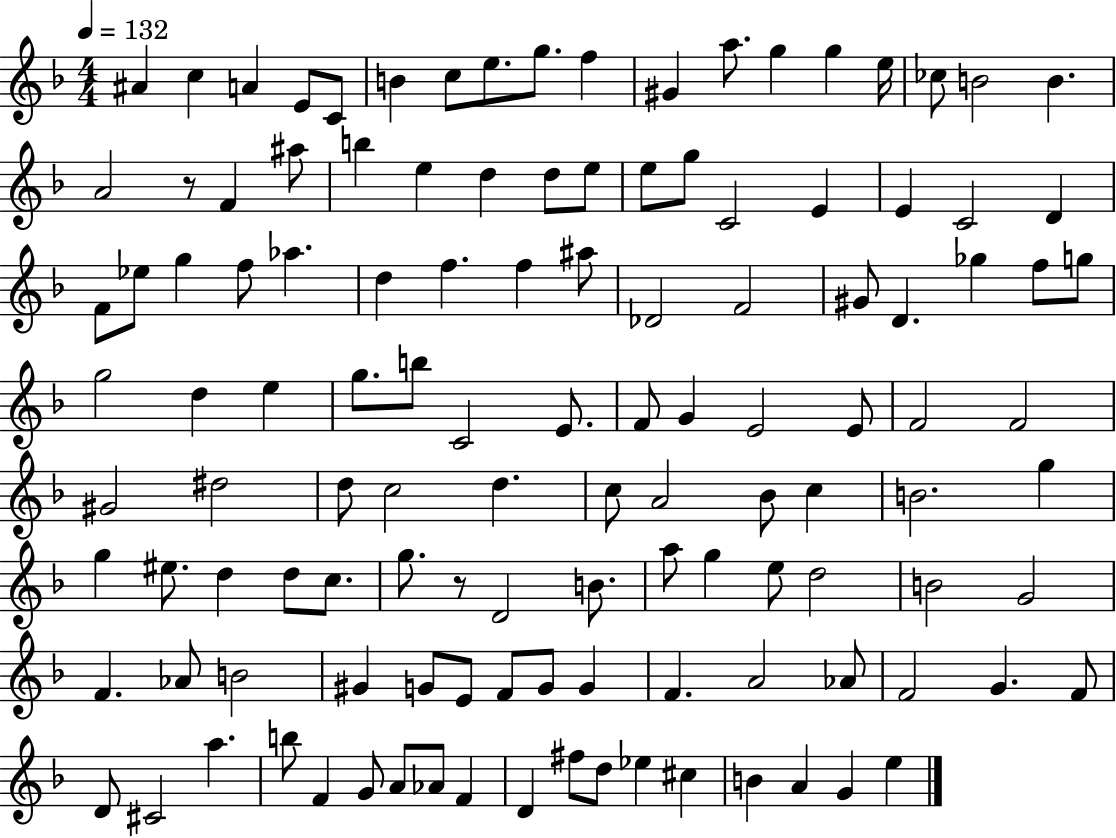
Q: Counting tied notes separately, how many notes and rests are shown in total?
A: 122